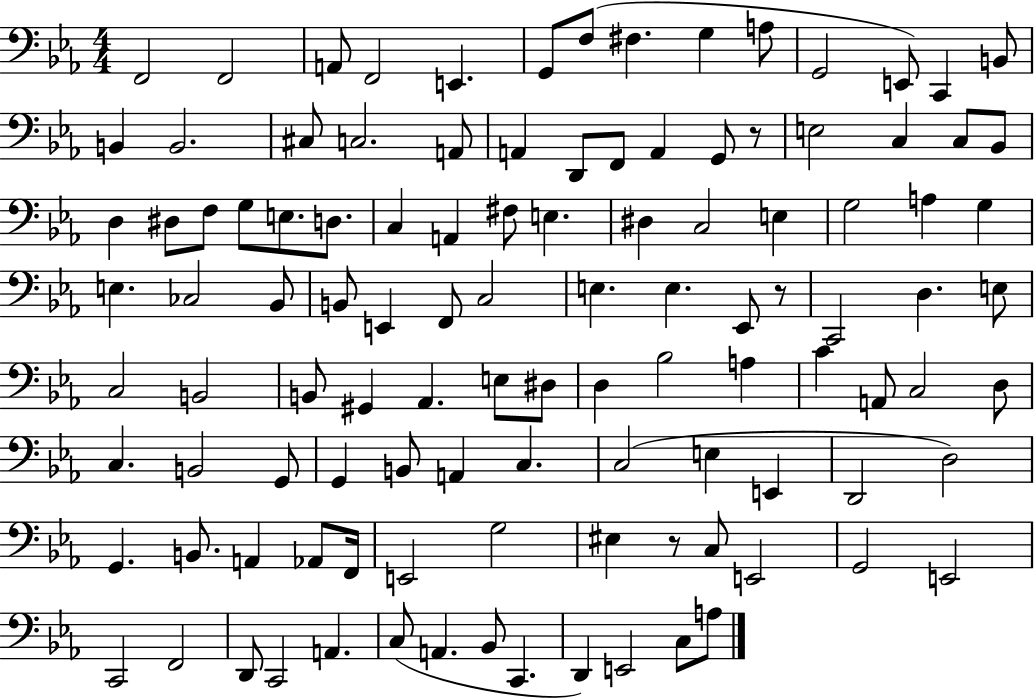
X:1
T:
M:4/4
L:1/8
K:Eb clef=bass
F,,4 F,,4 | =A,, F,,4 =E,,3 | G,, (F, ^F,3 G,2 =A, | G,,4 =E,,) C,,2 =B,, |
=B,,2 =B,,6 | ^C, =C,6 =A,, | =A,,2 D,, F,, =A,,2 G,, z | =E,4 C,2 C, B,, |
D,2 ^D, F, G, =E,3/2 =D,3/2 | C,2 =A,,2 ^F, =E,3 | ^D,2 C,4 =E,2 | G,4 =A,2 G,2 |
=E,3 _C,4 B,, | =B,, =E,,2 F,, C,4 | =E,3 =E,3 _E,, z | C,,4 D,3 =E, |
C,4 =B,,4 | =B,, ^G,,2 A,,3 =E, ^D, | D,2 B,4 =A,2 | C2 =A,, C,4 D, |
C,3 =B,,4 G,, | G,,2 =B,, =A,,2 C,3 | (C,4 =E,2 =E,,2 | D,,4 D,4) |
G,,3 =B,,3/2 =A,,2 _A,, F,,/2 | =E,,4 G,4 | ^E,2 z C, =E,,4 | G,,4 =E,,4 |
C,,4 F,,4 | D,, C,,4 =A,,3 | (C, =A,,3 B,, C,,3 | D,,2) =E,,4 C, =A, |]